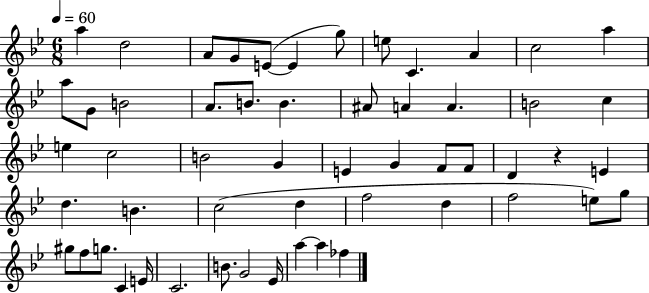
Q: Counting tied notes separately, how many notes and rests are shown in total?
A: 55